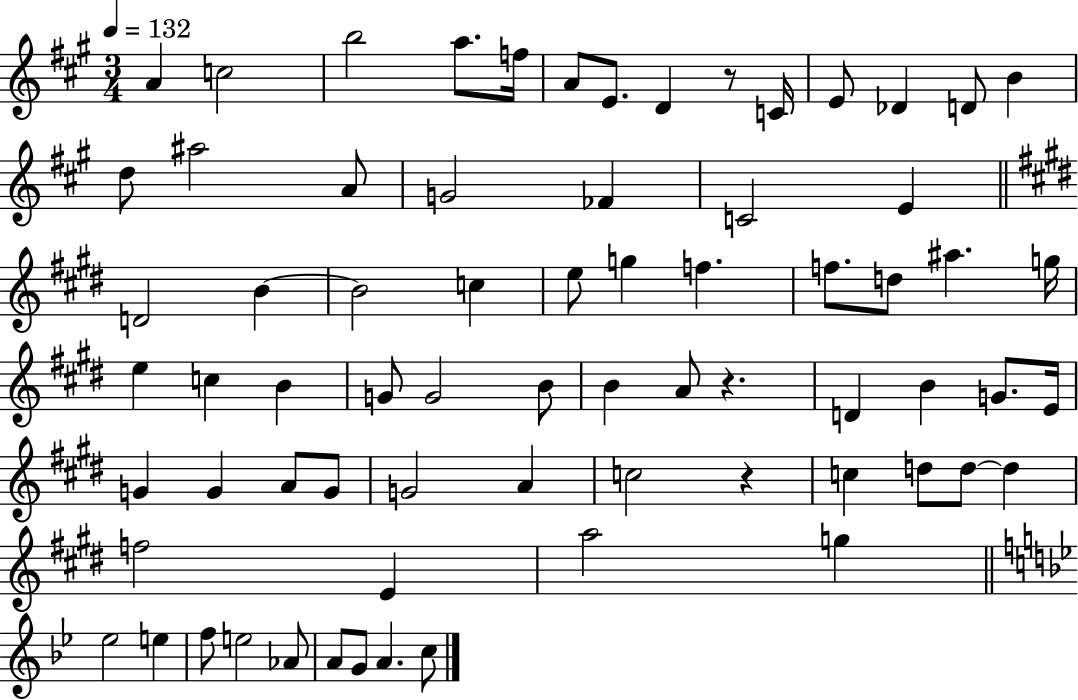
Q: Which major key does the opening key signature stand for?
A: A major